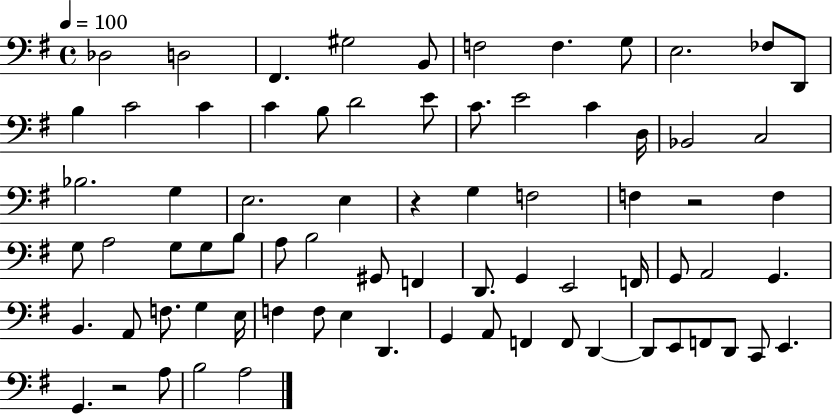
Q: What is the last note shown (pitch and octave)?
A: A3